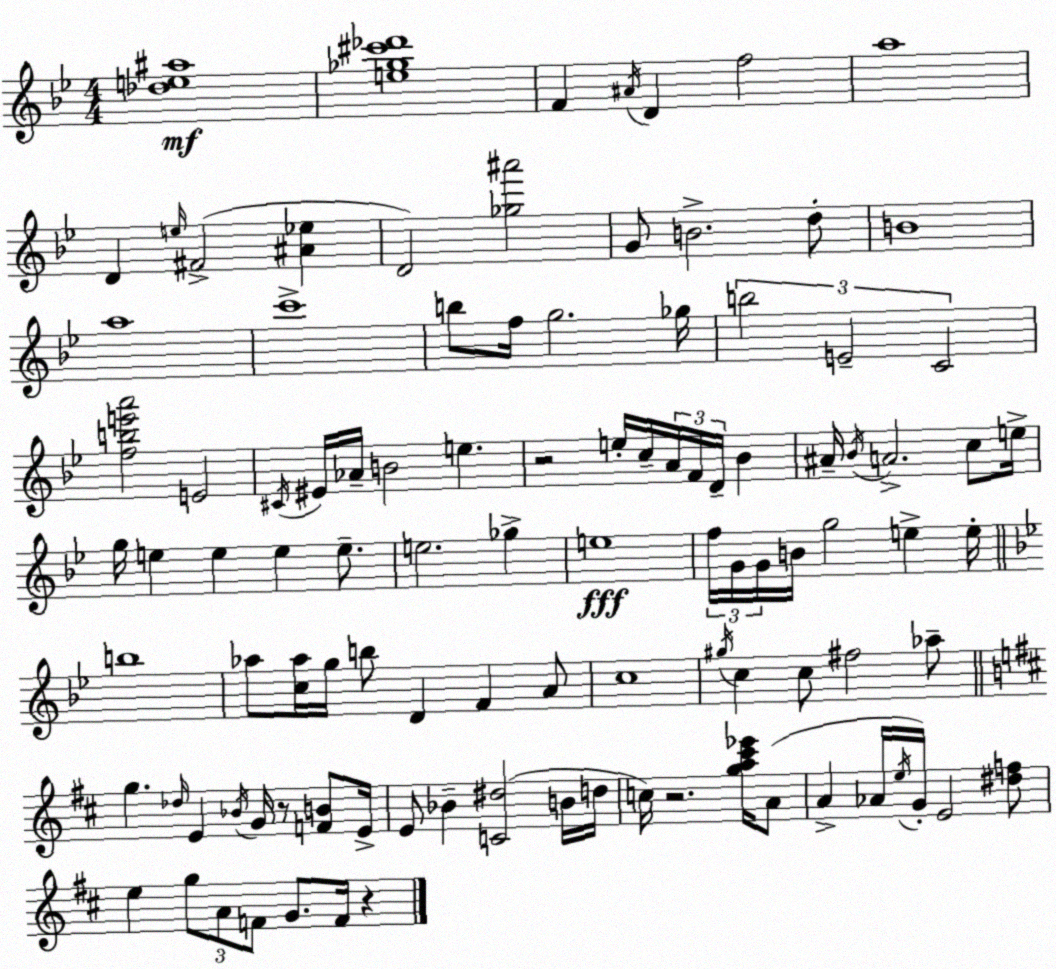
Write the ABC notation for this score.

X:1
T:
M:4/4
L:1/8
K:Bb
!mf![_d=e^a]8 | [=e_g^c'_d']8 | F2 {/^A/2} D2 f4 | a8 |
D2 {=e/2} (!accent!^F4 [^A_e]2 | D4) [_g^a']4 | G !accent!=B6 .d | =B8 |
a8 | !accent!c'8 | =b f/2 g6 _g/2 | (3=b4 !tenuto!=E4 C4 |
[f=b=e'a']4 =E4 | {/^C/2} ^E/2 !tenuto!_A/2 =B4 =e3 | z4 .=e/2 !tenuto!c/2 (3A/2 F/2 !tenuto!D/2 B2 | !tenuto!^A/2 {/B/2} !accent!=A6 c !accent!=e/2 |
g/2 =e2 =e2 =e2 !tenuto!=e3/2 | =e6 !accent!_g2 | !fff!=e8 | (3f/2 G/2 G/2 =B/2 g4 !accent!=e2 .=e/2 ||
K:Bb
=b8 | _a [c_a]/2 g/2 =b D2 F2 =A | c8 | {/^g/2} c2 c ^f4 !tenuto!_a ||
K:Bm
g3 {_d/2} E2 {/_B/2} G/2 z [=F=B] !accent!E/2 | E !tenuto!_B2 ([=C^d]4 =B/2 =d/2 | =c/2) z6 [ga^c'_e']/2 (A | !accent!A2 _A/2 {/e/2} .G/2) E4 [^d=f] |
e2 (3g A =F G3/2 =F/2 z2 |]